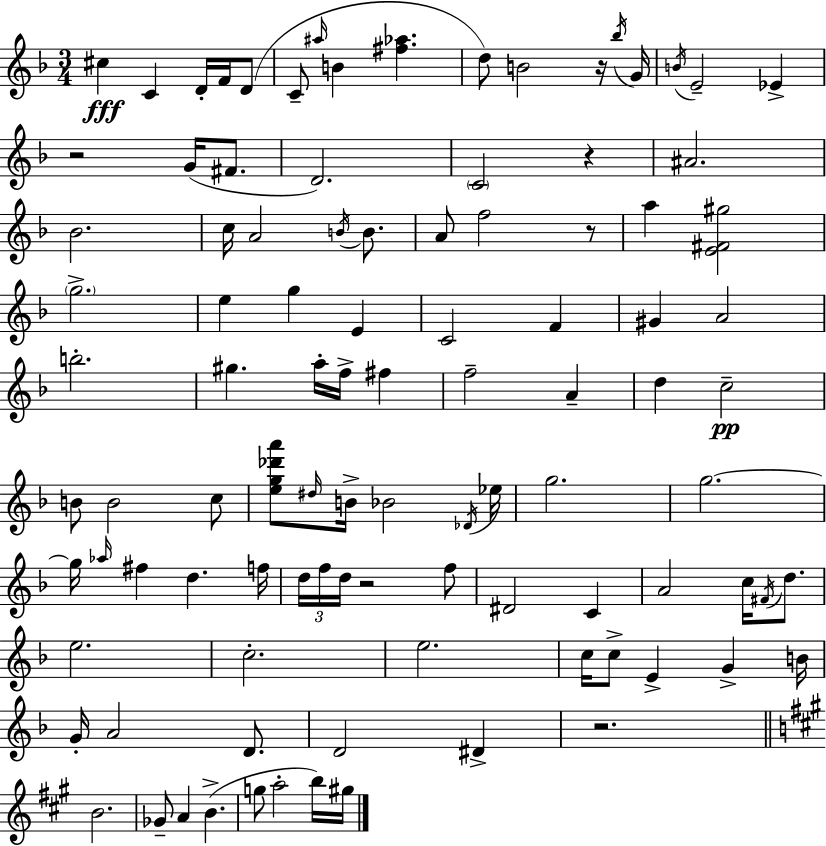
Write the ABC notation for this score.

X:1
T:
M:3/4
L:1/8
K:F
!fff!^c2 =C2 .D/2 F/2 (D | !tenuto!C {^a/2} =B2 [^f_a]3 | d) =B4 z/2 {/_b/2} G/2 | {/=B/2} !tenuto!E4 !accent!_E2 |
z4 (G/2 ^F3/2 | D6) | C4 z2 | ^A6 |
B6 | c/2 A4 {/=B/2} =B3/2 | A f4 z | a2 [E^F^g]4 |
!accent!g6 | e2 g2 E2 | C4 F2 | ^G2 A4 |
.=b6 | ^g3 .a/2 !accent!f/2 ^f2 | !tenuto!f4 !tenuto!A2 | d2 !pp!!tenuto!c4 |
=B =B4 c | [eg_d'a'] {^d/2} !accent!=B/2 _B4 {/_D/2} _e/2 | g6 | g6- |
g/2 {_a/2} ^f2 d3 =f/2 | (3d/2 f/2 d/2 z4 f | ^D4 C2 | A4 c/2 {/^F/2} d3/2 |
e6 | .c6 | e6 | c/2 !accent!c !accent!E2 !accent!G2 =B/2 |
.G/2 A4 D3/2 | D4 !accent!^D2 | z6 ||
K:A
B6 | !tenuto!_G A2 (!accent!B3 | =g .a4 b/2) ^g/2 |]